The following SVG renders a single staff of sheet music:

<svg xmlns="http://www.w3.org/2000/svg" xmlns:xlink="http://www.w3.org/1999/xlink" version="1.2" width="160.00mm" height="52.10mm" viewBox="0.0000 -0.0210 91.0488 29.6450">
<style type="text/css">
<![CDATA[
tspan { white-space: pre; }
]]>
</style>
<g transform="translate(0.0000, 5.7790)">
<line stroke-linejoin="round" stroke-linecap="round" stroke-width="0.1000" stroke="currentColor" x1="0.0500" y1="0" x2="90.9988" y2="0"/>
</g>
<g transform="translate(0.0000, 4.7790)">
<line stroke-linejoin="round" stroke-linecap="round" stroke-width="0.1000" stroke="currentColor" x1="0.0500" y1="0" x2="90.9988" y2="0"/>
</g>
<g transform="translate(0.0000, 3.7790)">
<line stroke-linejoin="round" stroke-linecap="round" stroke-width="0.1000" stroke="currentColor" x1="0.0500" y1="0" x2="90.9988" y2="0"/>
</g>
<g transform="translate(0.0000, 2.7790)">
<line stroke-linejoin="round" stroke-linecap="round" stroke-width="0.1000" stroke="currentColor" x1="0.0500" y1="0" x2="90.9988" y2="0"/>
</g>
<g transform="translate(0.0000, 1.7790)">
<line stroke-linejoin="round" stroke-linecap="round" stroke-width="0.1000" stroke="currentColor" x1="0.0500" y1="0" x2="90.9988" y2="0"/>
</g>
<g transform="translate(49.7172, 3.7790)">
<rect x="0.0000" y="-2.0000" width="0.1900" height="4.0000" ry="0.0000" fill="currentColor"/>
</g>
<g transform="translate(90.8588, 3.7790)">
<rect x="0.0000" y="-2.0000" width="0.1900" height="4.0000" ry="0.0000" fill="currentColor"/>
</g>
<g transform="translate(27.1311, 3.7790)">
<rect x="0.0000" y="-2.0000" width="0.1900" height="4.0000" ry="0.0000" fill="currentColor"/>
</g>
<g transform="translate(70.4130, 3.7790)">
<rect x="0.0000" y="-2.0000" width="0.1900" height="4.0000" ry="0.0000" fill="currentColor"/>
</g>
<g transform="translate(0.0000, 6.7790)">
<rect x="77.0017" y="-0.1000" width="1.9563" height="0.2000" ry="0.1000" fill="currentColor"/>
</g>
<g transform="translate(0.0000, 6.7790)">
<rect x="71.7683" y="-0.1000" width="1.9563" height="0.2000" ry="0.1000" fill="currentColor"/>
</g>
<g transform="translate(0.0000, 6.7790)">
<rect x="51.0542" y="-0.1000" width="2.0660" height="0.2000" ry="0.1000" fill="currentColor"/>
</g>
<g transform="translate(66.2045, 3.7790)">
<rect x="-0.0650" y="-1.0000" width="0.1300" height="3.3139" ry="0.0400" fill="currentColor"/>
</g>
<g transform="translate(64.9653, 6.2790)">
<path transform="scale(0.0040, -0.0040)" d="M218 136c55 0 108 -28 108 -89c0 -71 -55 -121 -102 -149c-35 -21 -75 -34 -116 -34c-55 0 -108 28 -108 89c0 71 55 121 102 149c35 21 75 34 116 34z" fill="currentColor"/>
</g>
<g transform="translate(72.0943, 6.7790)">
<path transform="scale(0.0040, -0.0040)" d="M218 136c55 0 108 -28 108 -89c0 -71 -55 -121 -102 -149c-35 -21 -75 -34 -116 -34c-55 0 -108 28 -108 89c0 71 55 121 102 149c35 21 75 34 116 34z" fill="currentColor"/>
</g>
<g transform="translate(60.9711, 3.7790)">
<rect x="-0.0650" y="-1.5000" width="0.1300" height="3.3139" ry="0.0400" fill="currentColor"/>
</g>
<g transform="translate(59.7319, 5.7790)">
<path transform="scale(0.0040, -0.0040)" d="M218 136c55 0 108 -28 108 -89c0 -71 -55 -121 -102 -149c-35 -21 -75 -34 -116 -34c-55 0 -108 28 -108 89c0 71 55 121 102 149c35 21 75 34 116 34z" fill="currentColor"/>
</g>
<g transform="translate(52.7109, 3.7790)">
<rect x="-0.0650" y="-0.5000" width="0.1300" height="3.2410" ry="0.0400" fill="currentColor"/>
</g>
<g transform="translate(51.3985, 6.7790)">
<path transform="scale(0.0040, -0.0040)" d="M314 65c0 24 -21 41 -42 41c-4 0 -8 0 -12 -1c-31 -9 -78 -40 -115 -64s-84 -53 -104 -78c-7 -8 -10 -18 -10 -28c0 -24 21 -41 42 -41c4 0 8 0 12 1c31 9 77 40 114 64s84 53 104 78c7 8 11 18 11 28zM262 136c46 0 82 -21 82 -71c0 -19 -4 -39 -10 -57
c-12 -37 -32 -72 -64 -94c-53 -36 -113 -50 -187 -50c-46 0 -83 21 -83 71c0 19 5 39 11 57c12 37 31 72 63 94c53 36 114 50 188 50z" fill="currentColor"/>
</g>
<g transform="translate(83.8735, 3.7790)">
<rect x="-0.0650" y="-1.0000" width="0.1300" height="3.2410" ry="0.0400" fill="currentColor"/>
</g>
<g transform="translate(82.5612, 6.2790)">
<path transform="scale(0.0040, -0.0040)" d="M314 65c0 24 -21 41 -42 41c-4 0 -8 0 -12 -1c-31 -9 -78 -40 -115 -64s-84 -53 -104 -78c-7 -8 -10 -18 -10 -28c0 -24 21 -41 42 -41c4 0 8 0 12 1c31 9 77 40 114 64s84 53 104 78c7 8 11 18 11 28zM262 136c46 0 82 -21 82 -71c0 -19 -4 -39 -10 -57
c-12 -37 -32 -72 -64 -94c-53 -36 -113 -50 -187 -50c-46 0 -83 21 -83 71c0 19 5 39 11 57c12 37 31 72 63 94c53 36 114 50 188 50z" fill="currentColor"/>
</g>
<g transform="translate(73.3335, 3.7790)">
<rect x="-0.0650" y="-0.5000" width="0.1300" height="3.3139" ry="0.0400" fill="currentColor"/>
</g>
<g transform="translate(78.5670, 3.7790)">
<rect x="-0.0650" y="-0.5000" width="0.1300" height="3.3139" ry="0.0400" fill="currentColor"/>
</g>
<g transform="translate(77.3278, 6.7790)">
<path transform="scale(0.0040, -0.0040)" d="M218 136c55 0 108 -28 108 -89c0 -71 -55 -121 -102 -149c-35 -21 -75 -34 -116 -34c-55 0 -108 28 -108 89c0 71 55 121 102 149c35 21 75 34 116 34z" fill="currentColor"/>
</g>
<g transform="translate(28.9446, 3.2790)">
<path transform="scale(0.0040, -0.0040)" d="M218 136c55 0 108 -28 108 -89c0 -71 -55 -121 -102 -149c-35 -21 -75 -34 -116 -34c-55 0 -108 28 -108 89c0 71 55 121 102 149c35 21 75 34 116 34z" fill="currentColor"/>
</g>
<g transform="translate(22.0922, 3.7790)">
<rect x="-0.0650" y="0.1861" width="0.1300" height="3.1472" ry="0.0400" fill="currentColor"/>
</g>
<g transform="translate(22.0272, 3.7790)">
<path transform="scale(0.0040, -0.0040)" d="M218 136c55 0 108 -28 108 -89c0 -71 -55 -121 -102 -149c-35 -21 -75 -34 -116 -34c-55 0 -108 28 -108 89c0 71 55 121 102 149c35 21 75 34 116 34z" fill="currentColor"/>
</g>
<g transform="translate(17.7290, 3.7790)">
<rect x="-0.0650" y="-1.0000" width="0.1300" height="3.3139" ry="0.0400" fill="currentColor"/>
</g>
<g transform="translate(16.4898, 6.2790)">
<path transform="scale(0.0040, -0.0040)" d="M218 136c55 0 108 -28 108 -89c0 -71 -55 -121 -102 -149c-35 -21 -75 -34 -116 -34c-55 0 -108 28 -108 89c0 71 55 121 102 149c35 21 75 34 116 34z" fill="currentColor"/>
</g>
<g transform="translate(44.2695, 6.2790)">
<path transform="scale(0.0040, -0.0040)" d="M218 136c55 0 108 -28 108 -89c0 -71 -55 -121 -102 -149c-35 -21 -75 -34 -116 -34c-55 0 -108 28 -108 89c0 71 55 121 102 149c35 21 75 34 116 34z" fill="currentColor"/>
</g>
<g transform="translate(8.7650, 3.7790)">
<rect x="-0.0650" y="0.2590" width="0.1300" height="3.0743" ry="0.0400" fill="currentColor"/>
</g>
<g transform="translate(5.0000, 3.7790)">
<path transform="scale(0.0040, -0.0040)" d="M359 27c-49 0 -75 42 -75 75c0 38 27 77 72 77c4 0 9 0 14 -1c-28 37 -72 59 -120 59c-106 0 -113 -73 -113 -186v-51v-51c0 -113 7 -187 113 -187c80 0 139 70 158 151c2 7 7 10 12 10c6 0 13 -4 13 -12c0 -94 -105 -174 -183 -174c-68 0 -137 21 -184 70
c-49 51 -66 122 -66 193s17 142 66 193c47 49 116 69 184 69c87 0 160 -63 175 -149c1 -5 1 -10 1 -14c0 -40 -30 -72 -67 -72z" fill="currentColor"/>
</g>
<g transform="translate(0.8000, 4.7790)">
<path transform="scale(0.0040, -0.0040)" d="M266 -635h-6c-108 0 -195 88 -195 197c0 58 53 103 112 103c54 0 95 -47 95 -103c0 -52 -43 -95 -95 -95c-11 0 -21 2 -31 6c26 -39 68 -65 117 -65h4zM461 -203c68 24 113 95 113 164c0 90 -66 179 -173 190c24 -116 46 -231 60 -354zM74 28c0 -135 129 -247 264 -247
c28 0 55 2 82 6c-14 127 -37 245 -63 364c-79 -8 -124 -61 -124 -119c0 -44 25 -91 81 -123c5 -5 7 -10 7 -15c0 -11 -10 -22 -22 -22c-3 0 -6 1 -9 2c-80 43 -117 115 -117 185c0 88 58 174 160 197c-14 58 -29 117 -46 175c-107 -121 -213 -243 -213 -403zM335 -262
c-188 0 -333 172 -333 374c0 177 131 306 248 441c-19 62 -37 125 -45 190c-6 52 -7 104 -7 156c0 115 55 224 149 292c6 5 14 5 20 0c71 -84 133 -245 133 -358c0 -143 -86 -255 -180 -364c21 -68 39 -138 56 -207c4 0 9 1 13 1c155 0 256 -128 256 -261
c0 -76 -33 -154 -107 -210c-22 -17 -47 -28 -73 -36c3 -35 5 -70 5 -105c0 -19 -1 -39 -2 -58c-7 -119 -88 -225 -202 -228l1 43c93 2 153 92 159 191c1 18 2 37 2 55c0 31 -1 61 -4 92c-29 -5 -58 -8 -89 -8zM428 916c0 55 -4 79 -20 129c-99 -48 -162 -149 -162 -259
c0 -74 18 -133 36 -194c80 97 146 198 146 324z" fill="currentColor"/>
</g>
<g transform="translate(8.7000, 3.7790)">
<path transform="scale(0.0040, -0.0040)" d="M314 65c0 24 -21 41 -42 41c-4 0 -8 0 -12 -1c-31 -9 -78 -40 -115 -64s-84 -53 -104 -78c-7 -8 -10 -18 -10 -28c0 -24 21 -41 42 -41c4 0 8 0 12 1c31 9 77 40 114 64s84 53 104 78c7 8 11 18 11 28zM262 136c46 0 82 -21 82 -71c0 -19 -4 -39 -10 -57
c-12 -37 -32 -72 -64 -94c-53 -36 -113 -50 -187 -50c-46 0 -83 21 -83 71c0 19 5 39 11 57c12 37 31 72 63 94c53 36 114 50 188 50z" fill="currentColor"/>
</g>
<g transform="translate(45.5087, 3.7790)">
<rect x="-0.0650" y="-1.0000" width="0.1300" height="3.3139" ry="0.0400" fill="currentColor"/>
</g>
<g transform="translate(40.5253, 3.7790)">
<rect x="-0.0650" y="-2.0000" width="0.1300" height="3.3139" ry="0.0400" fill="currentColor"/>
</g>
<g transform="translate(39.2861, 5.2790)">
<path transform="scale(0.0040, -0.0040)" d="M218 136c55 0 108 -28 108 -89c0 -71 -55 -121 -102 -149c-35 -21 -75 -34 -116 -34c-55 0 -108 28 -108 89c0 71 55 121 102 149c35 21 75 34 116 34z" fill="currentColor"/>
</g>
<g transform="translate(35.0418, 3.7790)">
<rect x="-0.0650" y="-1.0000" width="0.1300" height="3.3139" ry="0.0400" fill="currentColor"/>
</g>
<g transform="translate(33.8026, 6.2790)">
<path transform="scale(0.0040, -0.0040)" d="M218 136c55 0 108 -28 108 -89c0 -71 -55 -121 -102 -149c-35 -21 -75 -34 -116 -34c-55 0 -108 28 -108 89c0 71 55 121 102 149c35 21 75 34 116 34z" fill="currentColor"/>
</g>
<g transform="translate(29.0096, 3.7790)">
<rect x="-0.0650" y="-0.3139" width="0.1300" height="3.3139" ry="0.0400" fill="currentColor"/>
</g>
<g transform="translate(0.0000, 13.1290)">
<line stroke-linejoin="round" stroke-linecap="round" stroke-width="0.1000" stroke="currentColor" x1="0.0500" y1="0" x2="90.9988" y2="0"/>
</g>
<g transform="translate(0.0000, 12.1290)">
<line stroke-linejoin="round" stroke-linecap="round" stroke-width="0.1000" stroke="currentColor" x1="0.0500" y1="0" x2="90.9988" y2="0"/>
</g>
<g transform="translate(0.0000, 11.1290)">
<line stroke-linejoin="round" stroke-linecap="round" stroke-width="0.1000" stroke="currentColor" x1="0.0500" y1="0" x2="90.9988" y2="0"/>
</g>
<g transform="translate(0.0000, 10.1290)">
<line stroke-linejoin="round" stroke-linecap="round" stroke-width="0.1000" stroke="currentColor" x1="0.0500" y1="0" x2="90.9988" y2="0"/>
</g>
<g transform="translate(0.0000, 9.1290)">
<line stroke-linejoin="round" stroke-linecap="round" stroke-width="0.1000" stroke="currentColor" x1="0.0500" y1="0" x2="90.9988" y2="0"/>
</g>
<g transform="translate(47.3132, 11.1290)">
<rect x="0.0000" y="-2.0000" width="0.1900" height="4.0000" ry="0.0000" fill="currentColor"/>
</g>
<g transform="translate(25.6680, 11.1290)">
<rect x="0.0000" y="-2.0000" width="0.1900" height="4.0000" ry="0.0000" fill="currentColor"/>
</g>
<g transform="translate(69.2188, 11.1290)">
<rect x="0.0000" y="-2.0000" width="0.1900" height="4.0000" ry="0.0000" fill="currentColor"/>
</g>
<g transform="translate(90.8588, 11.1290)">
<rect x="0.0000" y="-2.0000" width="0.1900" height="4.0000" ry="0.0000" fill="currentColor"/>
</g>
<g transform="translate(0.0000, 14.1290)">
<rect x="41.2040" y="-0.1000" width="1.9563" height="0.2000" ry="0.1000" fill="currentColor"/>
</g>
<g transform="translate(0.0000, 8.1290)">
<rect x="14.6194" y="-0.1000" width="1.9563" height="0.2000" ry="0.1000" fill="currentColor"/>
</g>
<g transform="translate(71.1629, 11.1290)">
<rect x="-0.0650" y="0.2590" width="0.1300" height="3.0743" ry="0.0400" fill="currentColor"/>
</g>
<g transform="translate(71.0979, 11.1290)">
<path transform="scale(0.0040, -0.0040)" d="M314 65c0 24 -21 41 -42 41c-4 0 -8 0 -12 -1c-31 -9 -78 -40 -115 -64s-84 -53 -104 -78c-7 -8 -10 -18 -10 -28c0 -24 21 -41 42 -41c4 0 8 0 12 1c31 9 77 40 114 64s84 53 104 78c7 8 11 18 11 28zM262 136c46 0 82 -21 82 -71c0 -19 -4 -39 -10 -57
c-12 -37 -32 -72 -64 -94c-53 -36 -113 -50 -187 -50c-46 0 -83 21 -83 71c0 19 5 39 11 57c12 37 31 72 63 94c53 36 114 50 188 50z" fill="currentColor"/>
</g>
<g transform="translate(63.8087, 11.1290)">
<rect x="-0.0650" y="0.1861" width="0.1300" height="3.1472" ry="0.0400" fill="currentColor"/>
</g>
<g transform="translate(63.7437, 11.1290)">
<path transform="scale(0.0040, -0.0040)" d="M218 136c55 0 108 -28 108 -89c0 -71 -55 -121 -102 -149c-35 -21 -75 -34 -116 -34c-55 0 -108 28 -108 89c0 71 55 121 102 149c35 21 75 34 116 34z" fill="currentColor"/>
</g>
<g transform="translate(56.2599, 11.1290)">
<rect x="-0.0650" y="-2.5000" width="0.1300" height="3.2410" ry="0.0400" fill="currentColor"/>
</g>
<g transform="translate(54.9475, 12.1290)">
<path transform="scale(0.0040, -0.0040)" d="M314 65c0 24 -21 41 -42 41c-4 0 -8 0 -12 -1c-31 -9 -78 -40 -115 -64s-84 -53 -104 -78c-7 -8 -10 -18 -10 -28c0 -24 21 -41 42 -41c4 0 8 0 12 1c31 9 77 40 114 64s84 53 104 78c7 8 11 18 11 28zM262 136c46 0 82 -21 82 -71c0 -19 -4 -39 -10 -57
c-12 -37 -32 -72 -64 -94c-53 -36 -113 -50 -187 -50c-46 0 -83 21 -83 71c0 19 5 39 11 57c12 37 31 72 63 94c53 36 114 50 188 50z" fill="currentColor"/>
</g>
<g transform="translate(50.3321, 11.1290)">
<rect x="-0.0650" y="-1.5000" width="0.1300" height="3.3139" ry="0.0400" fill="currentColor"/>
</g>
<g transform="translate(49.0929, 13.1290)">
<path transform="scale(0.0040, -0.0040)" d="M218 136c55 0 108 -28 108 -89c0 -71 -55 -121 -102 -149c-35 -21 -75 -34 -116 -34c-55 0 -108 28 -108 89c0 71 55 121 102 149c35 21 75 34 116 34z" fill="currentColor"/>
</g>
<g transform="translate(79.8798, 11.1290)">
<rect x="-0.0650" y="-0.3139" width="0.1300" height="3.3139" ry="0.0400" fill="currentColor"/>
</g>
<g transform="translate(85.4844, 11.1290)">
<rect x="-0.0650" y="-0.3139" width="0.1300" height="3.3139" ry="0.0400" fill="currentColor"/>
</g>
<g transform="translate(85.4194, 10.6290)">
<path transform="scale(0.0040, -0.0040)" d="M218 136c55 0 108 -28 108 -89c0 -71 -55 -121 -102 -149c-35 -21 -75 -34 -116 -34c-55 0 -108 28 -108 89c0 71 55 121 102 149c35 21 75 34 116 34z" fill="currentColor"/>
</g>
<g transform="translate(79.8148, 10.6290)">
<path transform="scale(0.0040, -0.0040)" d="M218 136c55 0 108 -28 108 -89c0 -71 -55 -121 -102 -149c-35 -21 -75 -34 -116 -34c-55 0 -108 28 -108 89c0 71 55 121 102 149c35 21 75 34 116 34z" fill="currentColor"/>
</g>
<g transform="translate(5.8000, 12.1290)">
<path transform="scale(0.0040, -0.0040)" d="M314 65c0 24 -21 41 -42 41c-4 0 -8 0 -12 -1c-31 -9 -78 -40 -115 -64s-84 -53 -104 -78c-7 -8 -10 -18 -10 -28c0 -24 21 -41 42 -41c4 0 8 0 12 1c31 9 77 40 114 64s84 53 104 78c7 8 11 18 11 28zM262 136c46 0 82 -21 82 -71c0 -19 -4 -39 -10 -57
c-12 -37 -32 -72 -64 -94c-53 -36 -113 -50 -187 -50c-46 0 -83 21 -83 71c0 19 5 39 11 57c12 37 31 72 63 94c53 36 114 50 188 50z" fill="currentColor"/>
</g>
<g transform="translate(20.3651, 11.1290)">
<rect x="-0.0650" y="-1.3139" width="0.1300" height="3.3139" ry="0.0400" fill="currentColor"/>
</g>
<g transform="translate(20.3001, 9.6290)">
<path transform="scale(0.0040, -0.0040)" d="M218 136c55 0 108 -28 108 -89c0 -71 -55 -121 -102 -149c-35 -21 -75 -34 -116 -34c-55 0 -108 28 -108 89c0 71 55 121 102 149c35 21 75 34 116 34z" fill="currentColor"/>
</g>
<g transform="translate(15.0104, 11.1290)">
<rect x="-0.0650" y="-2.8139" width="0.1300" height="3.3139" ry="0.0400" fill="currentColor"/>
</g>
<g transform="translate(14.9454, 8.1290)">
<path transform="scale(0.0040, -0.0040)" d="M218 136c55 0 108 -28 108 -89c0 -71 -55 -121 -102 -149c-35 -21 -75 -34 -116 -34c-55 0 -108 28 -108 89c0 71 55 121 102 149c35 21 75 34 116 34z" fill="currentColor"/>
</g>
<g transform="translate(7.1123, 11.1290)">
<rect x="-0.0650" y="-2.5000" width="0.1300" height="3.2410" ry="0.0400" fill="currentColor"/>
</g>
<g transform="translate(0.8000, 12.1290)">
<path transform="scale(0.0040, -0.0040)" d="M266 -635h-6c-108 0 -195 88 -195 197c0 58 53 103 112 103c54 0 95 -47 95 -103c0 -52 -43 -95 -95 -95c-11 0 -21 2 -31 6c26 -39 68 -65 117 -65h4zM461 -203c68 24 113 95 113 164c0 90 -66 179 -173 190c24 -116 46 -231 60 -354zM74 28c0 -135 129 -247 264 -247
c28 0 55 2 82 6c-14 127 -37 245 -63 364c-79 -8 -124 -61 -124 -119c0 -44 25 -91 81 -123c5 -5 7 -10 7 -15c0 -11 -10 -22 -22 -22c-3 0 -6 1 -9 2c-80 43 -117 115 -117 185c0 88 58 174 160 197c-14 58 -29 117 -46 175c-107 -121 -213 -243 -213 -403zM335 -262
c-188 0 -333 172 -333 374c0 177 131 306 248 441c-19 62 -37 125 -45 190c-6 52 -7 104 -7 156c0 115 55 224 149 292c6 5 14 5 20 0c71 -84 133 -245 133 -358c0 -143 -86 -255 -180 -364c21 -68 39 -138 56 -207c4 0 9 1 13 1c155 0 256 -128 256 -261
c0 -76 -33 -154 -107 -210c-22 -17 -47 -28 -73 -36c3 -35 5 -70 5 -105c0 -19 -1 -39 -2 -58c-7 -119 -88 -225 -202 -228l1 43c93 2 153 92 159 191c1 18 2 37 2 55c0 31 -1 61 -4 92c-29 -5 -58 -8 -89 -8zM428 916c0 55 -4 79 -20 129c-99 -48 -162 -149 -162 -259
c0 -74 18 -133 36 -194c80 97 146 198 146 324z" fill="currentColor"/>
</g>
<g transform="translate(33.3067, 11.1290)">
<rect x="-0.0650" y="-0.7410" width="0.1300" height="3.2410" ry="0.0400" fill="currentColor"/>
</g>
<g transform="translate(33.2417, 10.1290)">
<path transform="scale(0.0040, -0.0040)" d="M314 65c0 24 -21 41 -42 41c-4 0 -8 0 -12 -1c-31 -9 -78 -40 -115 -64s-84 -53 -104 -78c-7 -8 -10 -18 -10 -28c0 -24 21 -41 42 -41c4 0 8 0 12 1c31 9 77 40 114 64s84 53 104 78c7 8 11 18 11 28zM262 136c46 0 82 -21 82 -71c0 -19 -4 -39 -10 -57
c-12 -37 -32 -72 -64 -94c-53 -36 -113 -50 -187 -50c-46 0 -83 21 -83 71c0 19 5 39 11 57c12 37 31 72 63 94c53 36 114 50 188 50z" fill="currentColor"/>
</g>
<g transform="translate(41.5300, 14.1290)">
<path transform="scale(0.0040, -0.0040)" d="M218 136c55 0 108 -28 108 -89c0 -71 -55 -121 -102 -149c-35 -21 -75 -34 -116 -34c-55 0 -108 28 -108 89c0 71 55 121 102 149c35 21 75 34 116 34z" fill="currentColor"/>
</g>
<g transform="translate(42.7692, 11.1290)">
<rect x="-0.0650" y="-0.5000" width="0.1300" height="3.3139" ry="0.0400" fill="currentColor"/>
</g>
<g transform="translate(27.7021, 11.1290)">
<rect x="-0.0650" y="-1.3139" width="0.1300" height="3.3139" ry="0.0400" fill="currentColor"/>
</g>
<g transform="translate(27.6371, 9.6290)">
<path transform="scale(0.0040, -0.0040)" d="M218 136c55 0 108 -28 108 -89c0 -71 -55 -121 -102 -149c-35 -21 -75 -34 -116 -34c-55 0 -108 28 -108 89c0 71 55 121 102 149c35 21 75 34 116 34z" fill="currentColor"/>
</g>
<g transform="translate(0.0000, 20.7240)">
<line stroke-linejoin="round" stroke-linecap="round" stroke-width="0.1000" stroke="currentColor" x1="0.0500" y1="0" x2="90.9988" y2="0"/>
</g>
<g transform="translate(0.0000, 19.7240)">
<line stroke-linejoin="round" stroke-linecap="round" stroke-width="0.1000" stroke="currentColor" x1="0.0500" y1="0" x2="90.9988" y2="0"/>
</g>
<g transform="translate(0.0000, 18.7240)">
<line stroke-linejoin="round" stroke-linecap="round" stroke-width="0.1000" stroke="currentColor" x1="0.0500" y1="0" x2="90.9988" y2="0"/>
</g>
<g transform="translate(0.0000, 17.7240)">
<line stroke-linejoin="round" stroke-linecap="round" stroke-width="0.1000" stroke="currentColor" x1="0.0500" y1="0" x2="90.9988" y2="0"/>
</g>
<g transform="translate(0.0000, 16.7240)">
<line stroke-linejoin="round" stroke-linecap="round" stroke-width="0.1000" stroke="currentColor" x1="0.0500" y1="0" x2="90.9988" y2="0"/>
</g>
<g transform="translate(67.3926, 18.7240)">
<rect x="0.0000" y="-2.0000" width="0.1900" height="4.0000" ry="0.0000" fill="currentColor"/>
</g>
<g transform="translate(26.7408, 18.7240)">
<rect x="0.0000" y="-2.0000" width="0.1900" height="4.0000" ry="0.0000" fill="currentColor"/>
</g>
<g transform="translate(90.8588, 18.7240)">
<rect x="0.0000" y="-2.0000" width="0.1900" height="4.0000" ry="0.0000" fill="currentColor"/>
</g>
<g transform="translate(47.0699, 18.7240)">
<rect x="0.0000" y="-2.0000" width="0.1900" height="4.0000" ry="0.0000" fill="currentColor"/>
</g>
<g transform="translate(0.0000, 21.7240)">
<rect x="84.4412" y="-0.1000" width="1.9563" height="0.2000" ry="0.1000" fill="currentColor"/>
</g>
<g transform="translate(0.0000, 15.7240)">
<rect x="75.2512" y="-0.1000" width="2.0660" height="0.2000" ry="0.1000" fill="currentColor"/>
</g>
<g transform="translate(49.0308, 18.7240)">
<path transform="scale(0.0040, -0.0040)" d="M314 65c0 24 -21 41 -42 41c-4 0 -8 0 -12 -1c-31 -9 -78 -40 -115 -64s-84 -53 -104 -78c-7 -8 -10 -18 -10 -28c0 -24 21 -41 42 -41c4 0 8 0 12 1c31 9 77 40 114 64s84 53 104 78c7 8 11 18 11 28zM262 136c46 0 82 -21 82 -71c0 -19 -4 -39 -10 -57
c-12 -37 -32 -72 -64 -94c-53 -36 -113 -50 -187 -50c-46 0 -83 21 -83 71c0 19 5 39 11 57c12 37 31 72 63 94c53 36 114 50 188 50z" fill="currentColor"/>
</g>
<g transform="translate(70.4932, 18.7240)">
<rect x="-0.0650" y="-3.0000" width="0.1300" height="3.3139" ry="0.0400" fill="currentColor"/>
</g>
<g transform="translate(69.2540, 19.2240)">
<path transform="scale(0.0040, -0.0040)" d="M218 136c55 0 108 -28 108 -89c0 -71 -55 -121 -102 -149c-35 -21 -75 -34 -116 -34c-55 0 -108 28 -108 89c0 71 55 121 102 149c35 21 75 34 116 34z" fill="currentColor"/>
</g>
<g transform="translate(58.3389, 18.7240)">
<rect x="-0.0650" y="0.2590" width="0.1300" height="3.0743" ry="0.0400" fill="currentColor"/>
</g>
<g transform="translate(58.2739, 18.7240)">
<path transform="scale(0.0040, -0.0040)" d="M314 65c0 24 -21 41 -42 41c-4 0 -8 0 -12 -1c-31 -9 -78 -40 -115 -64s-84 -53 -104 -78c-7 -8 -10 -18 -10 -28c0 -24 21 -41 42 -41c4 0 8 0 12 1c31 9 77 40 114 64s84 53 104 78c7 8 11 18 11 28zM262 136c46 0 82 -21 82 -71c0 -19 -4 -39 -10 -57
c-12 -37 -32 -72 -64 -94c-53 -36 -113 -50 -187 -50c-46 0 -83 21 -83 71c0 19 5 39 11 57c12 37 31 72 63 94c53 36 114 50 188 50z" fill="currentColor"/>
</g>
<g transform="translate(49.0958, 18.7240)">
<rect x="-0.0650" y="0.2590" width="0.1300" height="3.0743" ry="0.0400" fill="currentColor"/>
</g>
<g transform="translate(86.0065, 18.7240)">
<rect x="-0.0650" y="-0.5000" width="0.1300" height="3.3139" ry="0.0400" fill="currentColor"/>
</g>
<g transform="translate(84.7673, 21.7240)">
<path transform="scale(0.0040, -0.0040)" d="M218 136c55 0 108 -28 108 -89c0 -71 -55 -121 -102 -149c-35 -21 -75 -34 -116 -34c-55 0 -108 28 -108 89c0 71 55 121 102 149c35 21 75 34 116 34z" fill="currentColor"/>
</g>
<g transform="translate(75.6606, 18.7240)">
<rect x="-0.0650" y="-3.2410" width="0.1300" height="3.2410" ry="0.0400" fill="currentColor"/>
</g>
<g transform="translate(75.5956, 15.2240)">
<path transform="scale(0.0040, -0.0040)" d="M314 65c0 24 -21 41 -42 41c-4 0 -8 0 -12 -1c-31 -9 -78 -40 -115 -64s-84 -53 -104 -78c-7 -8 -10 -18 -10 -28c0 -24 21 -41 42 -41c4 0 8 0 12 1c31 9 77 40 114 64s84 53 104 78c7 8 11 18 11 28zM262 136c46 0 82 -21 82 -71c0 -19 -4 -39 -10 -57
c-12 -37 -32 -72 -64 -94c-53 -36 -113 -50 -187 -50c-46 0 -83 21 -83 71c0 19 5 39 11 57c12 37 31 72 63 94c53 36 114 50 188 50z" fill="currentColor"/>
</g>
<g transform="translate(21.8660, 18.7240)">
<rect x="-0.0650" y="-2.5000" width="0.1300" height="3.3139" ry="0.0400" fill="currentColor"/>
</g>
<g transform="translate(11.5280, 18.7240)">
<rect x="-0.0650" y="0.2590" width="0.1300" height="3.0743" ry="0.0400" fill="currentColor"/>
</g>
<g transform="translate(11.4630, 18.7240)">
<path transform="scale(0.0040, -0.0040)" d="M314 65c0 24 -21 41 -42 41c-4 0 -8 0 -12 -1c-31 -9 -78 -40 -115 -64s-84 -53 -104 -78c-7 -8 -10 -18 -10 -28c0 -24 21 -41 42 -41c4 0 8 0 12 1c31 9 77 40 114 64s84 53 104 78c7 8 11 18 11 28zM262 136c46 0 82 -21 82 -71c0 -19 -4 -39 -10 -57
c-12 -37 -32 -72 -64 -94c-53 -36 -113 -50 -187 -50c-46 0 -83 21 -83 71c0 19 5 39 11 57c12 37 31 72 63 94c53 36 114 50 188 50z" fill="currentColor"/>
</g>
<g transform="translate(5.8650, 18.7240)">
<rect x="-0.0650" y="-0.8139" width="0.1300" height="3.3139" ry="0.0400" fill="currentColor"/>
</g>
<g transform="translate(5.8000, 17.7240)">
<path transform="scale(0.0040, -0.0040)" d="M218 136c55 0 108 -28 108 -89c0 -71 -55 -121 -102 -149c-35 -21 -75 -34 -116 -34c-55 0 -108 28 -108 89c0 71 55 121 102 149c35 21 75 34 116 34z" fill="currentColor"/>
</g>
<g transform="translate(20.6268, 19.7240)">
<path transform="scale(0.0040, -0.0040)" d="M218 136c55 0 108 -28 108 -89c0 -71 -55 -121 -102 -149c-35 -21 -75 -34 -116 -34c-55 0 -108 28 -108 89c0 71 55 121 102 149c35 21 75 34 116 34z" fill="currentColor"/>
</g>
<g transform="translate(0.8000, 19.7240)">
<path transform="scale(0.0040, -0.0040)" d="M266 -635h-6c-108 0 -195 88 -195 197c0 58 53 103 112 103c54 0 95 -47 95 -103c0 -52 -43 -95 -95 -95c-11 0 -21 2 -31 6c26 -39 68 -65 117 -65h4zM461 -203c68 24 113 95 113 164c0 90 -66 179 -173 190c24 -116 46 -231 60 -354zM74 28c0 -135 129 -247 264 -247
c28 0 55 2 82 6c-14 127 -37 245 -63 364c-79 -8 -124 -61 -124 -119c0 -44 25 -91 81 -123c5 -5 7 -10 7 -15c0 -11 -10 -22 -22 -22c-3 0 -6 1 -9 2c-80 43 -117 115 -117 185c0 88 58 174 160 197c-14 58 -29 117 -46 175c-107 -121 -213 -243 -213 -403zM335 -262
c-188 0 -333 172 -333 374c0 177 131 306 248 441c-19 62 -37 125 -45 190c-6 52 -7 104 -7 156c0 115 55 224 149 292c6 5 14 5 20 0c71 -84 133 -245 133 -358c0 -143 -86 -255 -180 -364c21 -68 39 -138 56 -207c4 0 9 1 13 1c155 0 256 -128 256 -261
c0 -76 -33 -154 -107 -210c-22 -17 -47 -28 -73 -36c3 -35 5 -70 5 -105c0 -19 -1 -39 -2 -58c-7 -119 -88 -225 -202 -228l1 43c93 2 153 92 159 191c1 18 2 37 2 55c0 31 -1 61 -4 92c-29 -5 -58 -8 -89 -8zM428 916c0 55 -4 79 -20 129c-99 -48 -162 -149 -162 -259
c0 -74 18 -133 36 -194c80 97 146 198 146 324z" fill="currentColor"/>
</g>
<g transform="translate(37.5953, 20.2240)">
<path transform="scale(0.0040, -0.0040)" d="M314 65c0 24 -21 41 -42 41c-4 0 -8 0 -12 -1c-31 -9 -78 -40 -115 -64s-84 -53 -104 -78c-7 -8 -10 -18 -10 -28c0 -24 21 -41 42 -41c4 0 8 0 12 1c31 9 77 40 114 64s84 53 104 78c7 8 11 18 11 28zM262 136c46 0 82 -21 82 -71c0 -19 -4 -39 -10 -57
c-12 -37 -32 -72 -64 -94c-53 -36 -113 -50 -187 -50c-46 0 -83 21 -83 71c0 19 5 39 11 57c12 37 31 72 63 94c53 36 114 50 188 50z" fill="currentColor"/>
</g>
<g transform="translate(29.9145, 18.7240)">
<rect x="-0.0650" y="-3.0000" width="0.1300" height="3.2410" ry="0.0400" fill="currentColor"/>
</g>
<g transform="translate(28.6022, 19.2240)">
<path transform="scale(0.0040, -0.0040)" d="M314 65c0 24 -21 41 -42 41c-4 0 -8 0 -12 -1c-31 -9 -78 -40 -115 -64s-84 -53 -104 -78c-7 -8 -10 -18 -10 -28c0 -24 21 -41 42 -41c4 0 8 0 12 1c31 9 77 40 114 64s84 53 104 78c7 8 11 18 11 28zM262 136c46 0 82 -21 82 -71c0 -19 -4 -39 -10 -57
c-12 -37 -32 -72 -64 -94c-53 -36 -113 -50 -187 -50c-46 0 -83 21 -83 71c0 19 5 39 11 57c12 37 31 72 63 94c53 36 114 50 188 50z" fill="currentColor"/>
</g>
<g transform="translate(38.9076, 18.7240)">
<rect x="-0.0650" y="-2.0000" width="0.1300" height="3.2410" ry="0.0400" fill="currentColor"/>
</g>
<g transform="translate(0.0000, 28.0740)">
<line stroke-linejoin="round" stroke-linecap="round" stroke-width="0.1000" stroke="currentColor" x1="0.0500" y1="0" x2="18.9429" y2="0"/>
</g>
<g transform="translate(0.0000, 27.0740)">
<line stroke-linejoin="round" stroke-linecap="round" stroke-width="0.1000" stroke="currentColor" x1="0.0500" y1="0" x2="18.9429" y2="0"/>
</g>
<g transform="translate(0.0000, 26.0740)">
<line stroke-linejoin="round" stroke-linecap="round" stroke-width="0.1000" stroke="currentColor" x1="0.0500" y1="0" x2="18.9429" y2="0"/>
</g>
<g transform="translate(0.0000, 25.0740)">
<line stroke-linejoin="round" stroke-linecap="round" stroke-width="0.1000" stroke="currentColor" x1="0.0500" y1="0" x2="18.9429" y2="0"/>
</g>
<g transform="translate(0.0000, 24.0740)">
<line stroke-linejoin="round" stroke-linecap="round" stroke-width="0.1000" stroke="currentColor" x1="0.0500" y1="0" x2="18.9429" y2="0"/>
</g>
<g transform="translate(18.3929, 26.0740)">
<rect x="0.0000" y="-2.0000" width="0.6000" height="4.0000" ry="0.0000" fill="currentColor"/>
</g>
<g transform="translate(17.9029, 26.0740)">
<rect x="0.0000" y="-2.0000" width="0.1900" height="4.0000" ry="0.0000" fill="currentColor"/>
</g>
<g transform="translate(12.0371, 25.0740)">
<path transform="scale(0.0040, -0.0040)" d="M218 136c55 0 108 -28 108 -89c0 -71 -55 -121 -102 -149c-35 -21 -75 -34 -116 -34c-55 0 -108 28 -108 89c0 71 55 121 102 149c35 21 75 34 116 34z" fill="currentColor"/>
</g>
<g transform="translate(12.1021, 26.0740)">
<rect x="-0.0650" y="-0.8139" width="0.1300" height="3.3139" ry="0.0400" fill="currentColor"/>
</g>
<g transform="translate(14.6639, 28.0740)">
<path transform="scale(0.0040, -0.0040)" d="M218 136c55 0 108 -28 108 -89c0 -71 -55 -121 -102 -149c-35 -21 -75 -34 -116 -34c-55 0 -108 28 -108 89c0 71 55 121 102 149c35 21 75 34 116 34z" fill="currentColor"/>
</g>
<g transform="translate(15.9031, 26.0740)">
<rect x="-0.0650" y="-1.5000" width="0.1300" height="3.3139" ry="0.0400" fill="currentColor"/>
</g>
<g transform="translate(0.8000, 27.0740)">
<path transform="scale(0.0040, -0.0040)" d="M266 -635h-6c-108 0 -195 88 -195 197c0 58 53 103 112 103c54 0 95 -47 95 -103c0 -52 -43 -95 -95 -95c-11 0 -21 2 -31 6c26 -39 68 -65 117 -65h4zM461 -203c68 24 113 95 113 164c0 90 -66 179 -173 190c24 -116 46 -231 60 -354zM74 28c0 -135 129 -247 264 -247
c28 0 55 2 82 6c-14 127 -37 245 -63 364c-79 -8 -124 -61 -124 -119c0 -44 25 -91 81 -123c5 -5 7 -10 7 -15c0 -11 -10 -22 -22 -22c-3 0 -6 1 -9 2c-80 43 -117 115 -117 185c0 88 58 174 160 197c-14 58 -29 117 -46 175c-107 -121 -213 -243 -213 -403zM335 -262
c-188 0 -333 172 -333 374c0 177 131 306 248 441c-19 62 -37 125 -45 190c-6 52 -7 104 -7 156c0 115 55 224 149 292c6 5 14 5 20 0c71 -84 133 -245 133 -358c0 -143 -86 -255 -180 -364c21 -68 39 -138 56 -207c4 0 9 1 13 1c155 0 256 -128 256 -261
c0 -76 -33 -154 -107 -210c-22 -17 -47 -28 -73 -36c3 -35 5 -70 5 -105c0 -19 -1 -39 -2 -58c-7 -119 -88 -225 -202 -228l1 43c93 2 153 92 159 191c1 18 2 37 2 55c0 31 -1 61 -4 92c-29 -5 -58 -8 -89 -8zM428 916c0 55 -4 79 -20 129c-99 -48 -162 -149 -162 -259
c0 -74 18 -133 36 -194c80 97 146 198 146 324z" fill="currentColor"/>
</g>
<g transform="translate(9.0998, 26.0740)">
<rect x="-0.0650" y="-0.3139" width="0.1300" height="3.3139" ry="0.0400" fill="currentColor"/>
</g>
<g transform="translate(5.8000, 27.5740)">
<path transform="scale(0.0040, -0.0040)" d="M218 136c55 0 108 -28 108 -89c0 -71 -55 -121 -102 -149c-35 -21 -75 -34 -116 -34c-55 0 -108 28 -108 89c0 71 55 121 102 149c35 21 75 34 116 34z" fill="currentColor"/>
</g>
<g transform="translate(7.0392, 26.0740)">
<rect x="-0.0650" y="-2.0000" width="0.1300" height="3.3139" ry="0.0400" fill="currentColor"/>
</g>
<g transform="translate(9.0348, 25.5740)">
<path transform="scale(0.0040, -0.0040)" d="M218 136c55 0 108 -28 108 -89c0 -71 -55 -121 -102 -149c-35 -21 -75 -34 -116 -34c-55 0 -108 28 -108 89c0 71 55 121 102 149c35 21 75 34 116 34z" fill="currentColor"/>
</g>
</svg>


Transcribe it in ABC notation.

X:1
T:
M:C
L:1/8
K:C
B4 D2 B2 | c2 D2 F2 D2 | C4 E2 D2 | C2 C2 D4 |
G4 a2 e2 | e2 d4 C2 | E2 G4 B2 | B4 c2 c2 |
d2 B4 G2 | A4 F4 | B4 B4 | A2 b4 C2 |
F2 c2 d2 E2 |]